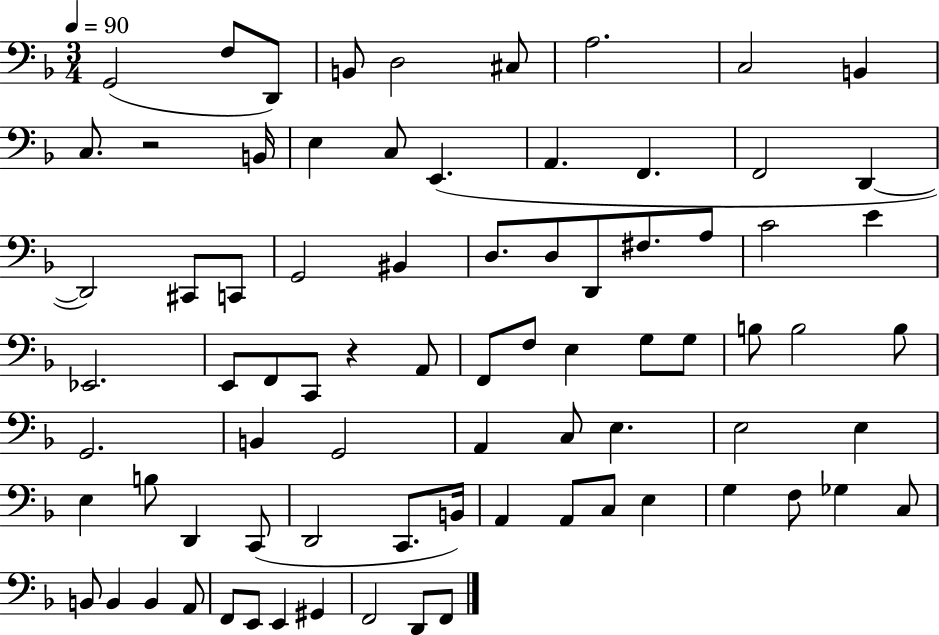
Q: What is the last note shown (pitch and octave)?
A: F2